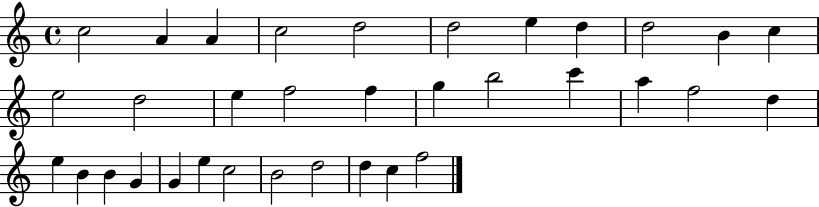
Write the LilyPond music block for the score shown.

{
  \clef treble
  \time 4/4
  \defaultTimeSignature
  \key c \major
  c''2 a'4 a'4 | c''2 d''2 | d''2 e''4 d''4 | d''2 b'4 c''4 | \break e''2 d''2 | e''4 f''2 f''4 | g''4 b''2 c'''4 | a''4 f''2 d''4 | \break e''4 b'4 b'4 g'4 | g'4 e''4 c''2 | b'2 d''2 | d''4 c''4 f''2 | \break \bar "|."
}